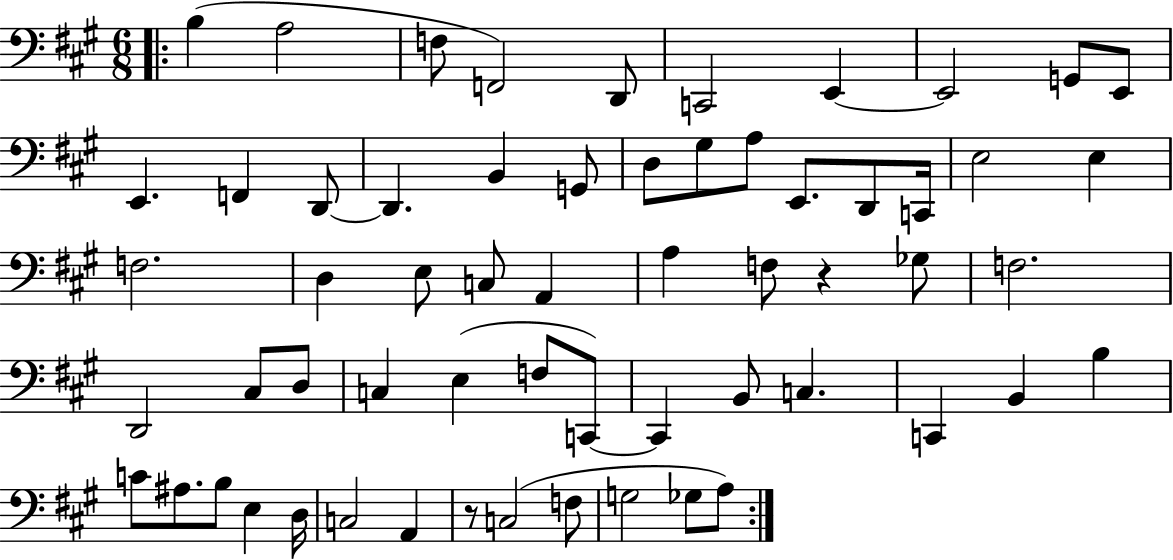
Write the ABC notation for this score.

X:1
T:
M:6/8
L:1/8
K:A clef=bass
|: (B,2 A,4 | =F, =F,,4) D,, | =C,,4 E,,2- | E,,4 =G,, E,, |
E,,3 =F,,2 D,,- | D,,3 B,,2 =G,, | D, G, A, E,,3/2 D,, =C,,/2 | E,4 E,2 |
=F,6 | D,2 E, =C, A,,2 | A,2 =F, z2 _G, | =F,6 |
D,,4 C, D, | =C,2 (E,2 =F, =C,,-) | =C,,2 B,, =C,3 | =C,,2 B,,2 B,2 |
=C ^A,3/2 B, E,2 D,/2 | =C,4 A,,2 | z (=C,4 =F, | =G,4 _G, A,) :|